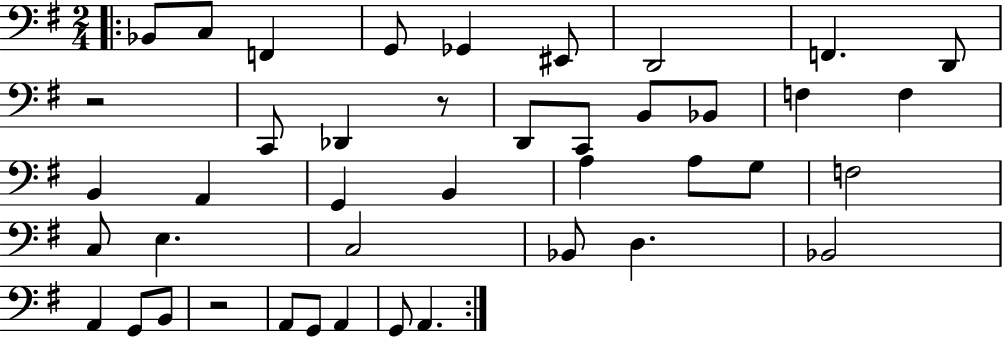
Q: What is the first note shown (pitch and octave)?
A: Bb2